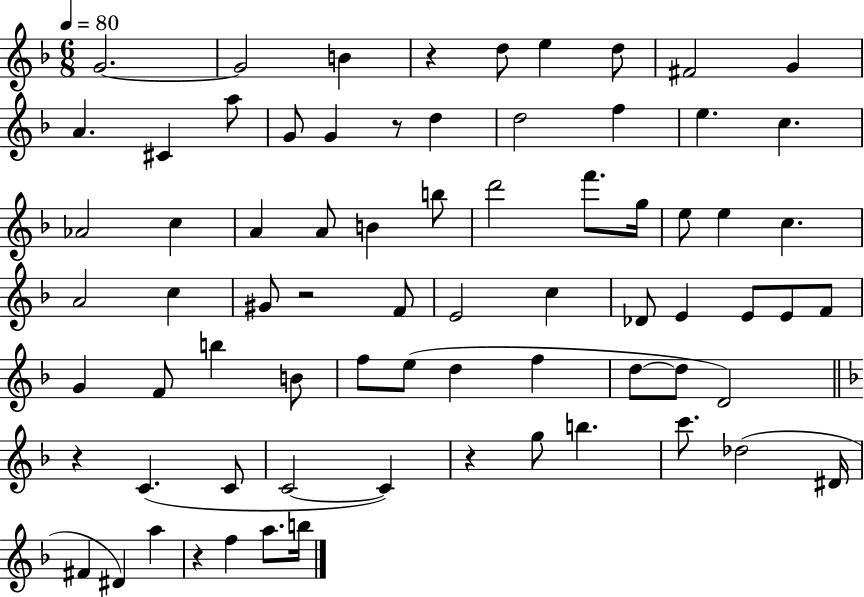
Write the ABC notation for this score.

X:1
T:
M:6/8
L:1/8
Q:1/4=80
K:F
G6- | G4 =B2 | z2 d e2 d | ^F4 G2 |
A3 ^C2 a | G G2 z d2 | d4 f2 | e3 c3 |
_A4 c2 | A2 A =B2 =b | d'4 f'3/2 g/2 | e e2 c3 |
A4 c2 | ^G z4 F | E4 c2 | _D E2 E E F |
G2 F =b2 =B | f (e d2 f2 | d- d D4) ||
K:F
z2 (C3 C | C4- C2) | z2 g =b3 | c'3/2 (_d4 ^D/2 |
^F2 ^D2) a2 | z2 f2 a3/2 =b/2 |]